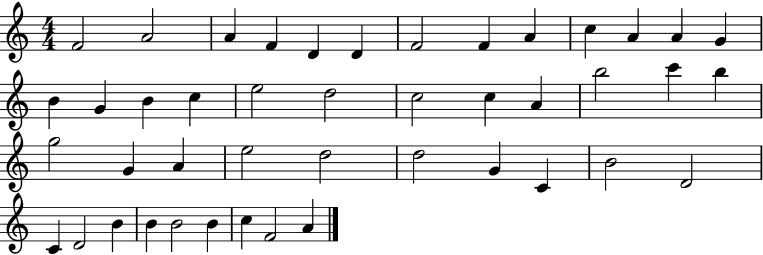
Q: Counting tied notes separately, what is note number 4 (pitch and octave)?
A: F4